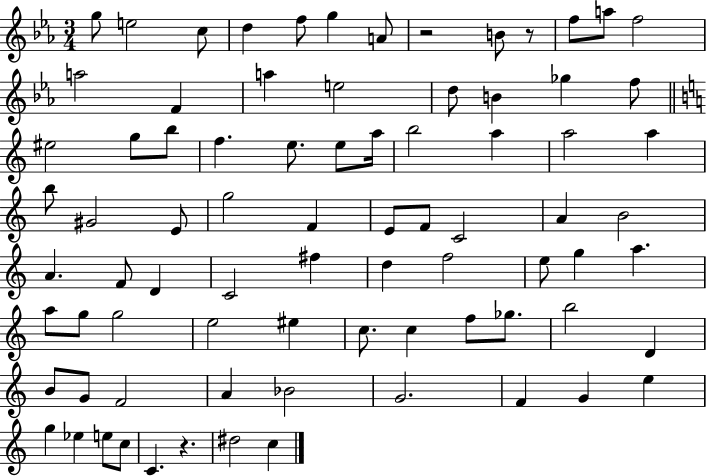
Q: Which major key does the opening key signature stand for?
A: Eb major